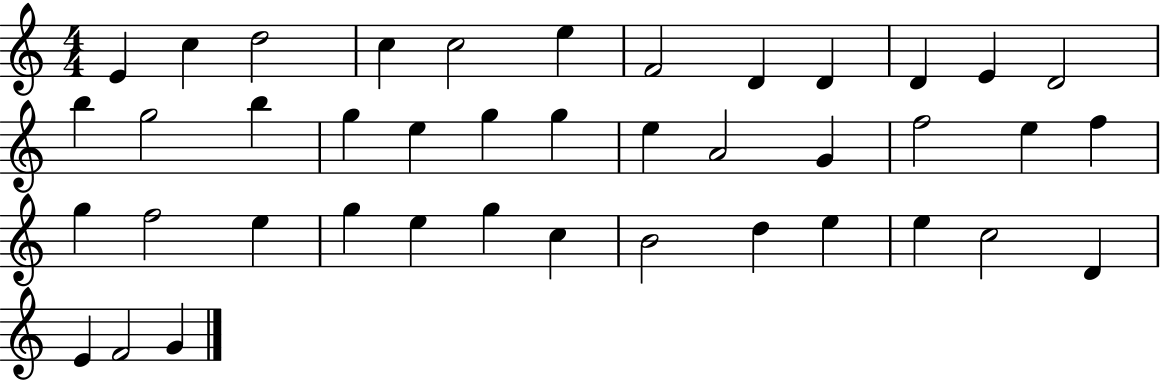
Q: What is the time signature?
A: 4/4